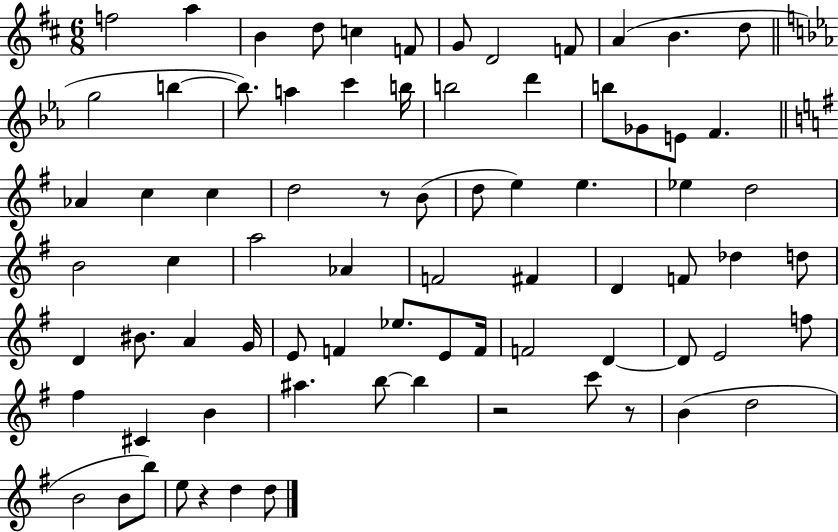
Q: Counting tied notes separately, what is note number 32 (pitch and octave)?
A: E5